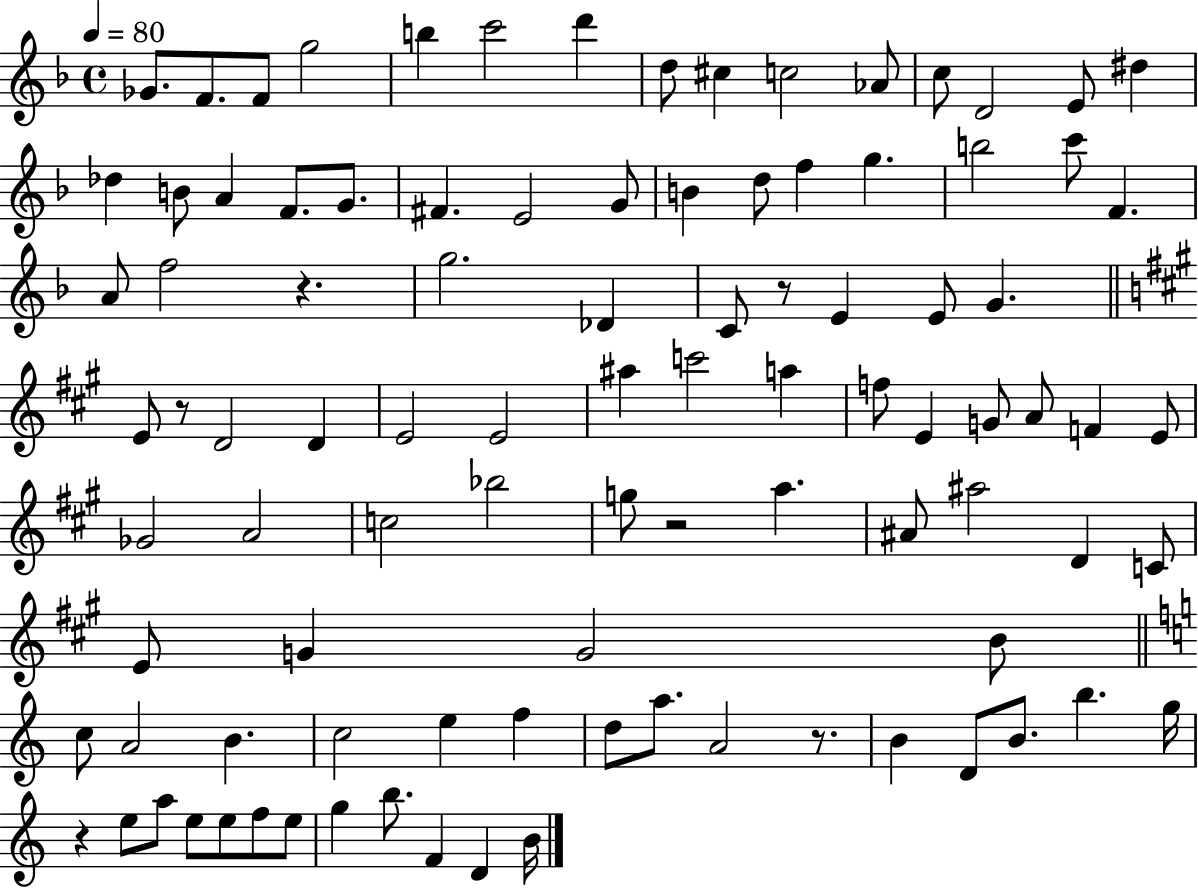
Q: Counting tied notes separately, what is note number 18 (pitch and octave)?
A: A4